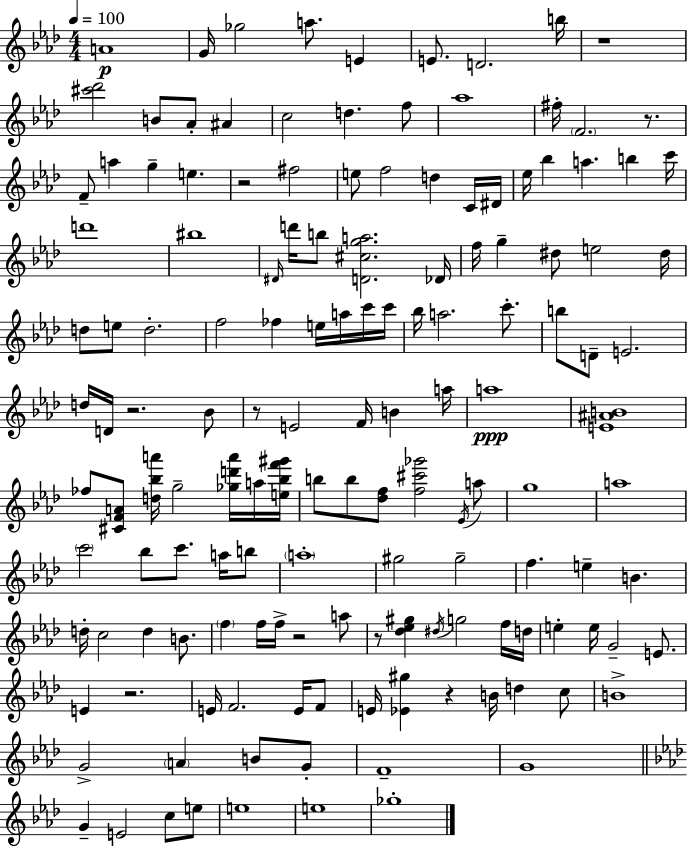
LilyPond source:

{
  \clef treble
  \numericTimeSignature
  \time 4/4
  \key aes \major
  \tempo 4 = 100
  a'1\p | g'16 ges''2 a''8. e'4 | e'8. d'2. b''16 | r1 | \break <cis''' des'''>2 b'8 aes'8-. ais'4 | c''2 d''4. f''8 | aes''1 | fis''16-. \parenthesize f'2. r8. | \break f'8-- a''4 g''4-- e''4. | r2 fis''2 | e''8 f''2 d''4 c'16 dis'16 | ees''16 bes''4 a''4. b''4 c'''16 | \break d'''1 | bis''1 | \grace { dis'16 } d'''16 b''8 <d' cis'' g'' a''>2. des'16 | f''16 g''4-- dis''8 e''2 dis''16 | \break d''8 e''8 d''2.-. | f''2 fes''4 e''16 a''16 c'''16 c'''16 | bes''16 a''2. c'''8.-. | b''8 d'8-- e'2. | \break d''16 d'16 r2. bes'8 | r8 e'2 f'16 b'4 a''16 | a''1\ppp | <e' ais' b'>1 | \break fes''8 <cis' f' a'>8 <d'' bes'' a'''>16 g''2-- <ges'' d''' a'''>16 a''16 <e'' bes'' f''' gis'''>16 | b''8 b''8 <des'' f''>8 <f'' cis''' ges'''>2 \acciaccatura { ees'16 } a''8 | g''1 | a''1 | \break \parenthesize c'''2 bes''8 c'''8. a''16 b''8 | \parenthesize a''1-. | gis''2 gis''2-- | f''4. e''4-- b'4. | \break d''16-. c''2 d''4 b'8. | \parenthesize f''4 f''16 f''16-> r2 a''8 | r8 <des'' ees'' gis''>4 \acciaccatura { dis''16 } g''2 f''16 d''16 | e''4-. e''16 g'2-- e'8. | \break e'4 r2. | e'16 f'2. e'16 f'8 | e'16 <ees' gis''>4 r4 b'16 d''4 c''8 | b'1-> | \break g'2-> \parenthesize a'4 b'8 g'8-. | f'1-- | g'1 | \bar "||" \break \key aes \major g'4-- e'2 c''8 e''8 | e''1 | e''1 | ges''1-. | \break \bar "|."
}